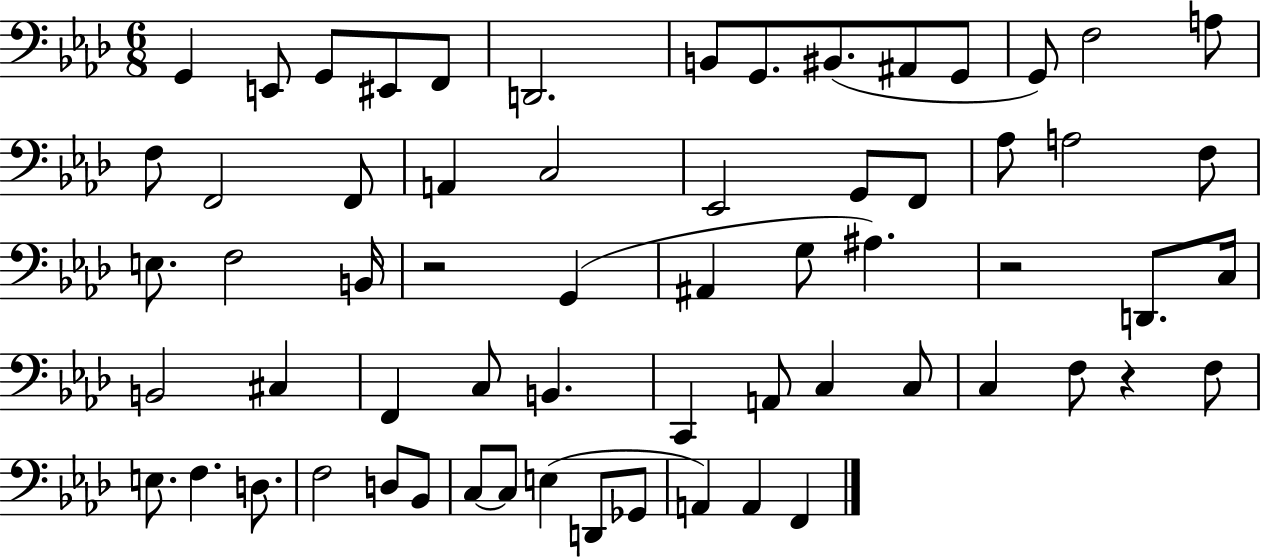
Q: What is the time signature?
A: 6/8